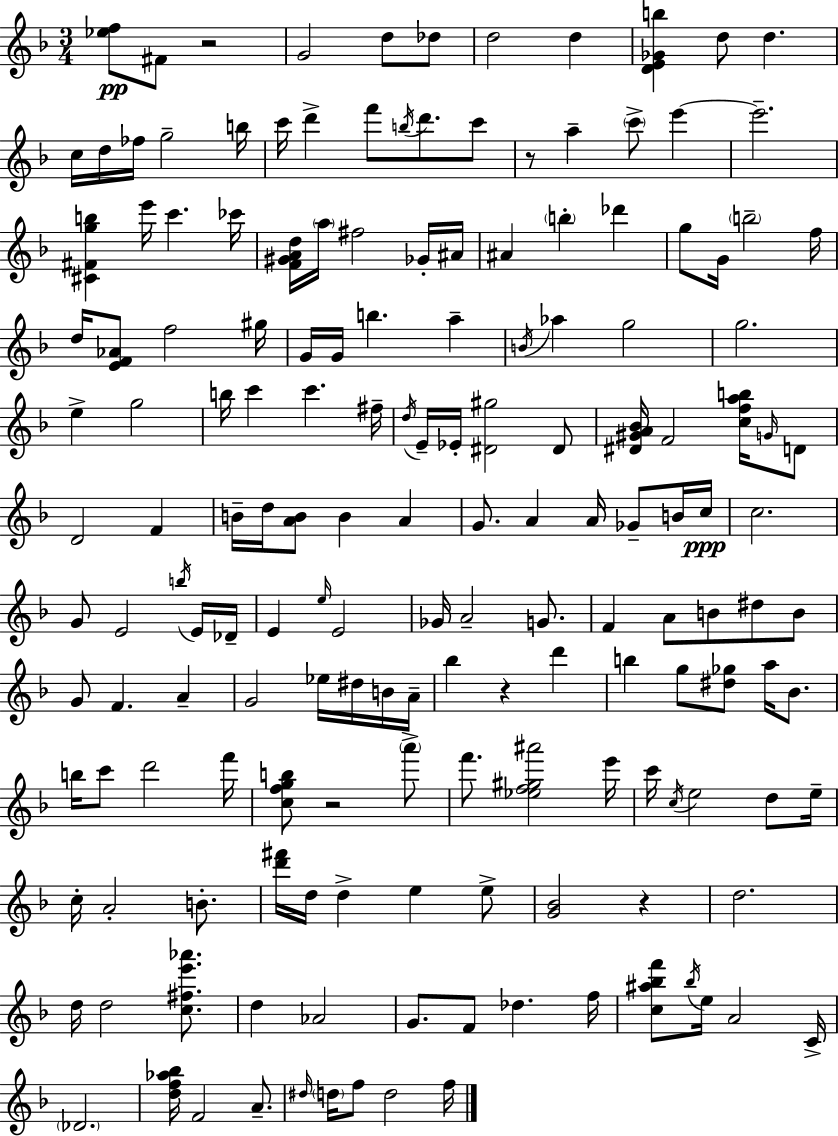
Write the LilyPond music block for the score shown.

{
  \clef treble
  \numericTimeSignature
  \time 3/4
  \key d \minor
  <ees'' f''>8\pp fis'8 r2 | g'2 d''8 des''8 | d''2 d''4 | <d' e' ges' b''>4 d''8 d''4. | \break c''16 d''16 fes''16 g''2-- b''16 | c'''16 d'''4-> f'''8 \acciaccatura { b''16 } d'''8. c'''8 | r8 a''4-- \parenthesize c'''8-> e'''4~ | e'''2.-- | \break <cis' fis' g'' b''>4 e'''16 c'''4. ces'''16 | <f' gis' a' d''>16 \parenthesize a''16 fis''2 ges'16-. ais'16 | ais'4 \parenthesize b''4-. des'''4 | g''8 g'16 \parenthesize b''2-- f''16 | \break d''16 <e' f' aes'>8 f''2 gis''16 | g'16 g'16 b''4. a''4-- | \acciaccatura { b'16 } aes''4 g''2 | g''2. | \break e''4-> g''2 | b''16 c'''4 c'''4. fis''16-- | \acciaccatura { d''16 } e'16-- ees'16-. <dis' gis''>2 dis'8 | <dis' gis' a' bes'>16 f'2 <c'' f'' a'' b''>16 \grace { g'16 } d'8 | \break d'2 f'4 | b'16-- d''16 <a' b'>8 b'4 a'4 | g'8. a'4 a'16 ges'8-- b'16 c''16\ppp | c''2. | \break g'8 e'2 \acciaccatura { b''16 } e'16 des'16-- | e'4 \grace { e''16 } e'2 | ges'16 a'2-- g'8. | f'4 a'8 b'8 dis''8 b'8 | \break g'8 f'4. a'4-- | g'2 ees''16 dis''16 b'16 a'16-- | bes''4 r4 d'''4 | b''4 g''8 <dis'' ges''>8 a''16 bes'8. | \break b''16 c'''8 d'''2 f'''16 | <c'' f'' g'' b''>8 r2 \parenthesize a'''8-> | f'''8. <ees'' f'' gis'' ais'''>2 e'''16 | c'''16 \acciaccatura { c''16 } e''2 d''8 e''16-- | \break c''16-. a'2-. b'8.-. | <d''' fis'''>16 d''16 d''4-> e''4 e''8-> | <g' bes'>2 r4 | d''2. | \break d''16 d''2 <c'' fis'' e''' aes'''>8. | d''4 aes'2 | g'8. f'8 des''4. f''16 | <c'' ais'' bes'' f'''>8 \acciaccatura { bes''16 } e''16 a'2 c'16-> | \break \parenthesize des'2. | <d'' f'' aes'' bes''>16 f'2 a'8.-- | \grace { dis''16 } \parenthesize d''16 f''8 d''2 f''16 | \bar "|."
}